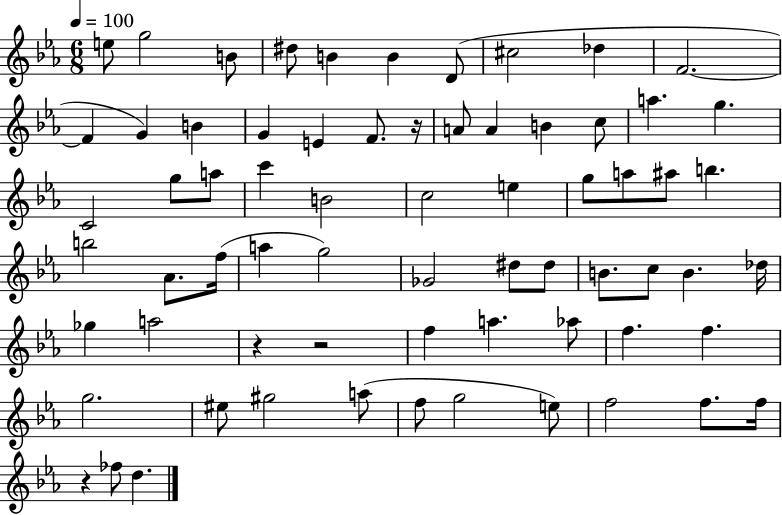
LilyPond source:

{
  \clef treble
  \numericTimeSignature
  \time 6/8
  \key ees \major
  \tempo 4 = 100
  e''8 g''2 b'8 | dis''8 b'4 b'4 d'8( | cis''2 des''4 | f'2.~ | \break f'4 g'4) b'4 | g'4 e'4 f'8. r16 | a'8 a'4 b'4 c''8 | a''4. g''4. | \break c'2 g''8 a''8 | c'''4 b'2 | c''2 e''4 | g''8 a''8 ais''8 b''4. | \break b''2 aes'8. f''16( | a''4 g''2) | ges'2 dis''8 dis''8 | b'8. c''8 b'4. des''16 | \break ges''4 a''2 | r4 r2 | f''4 a''4. aes''8 | f''4. f''4. | \break g''2. | eis''8 gis''2 a''8( | f''8 g''2 e''8) | f''2 f''8. f''16 | \break r4 fes''8 d''4. | \bar "|."
}